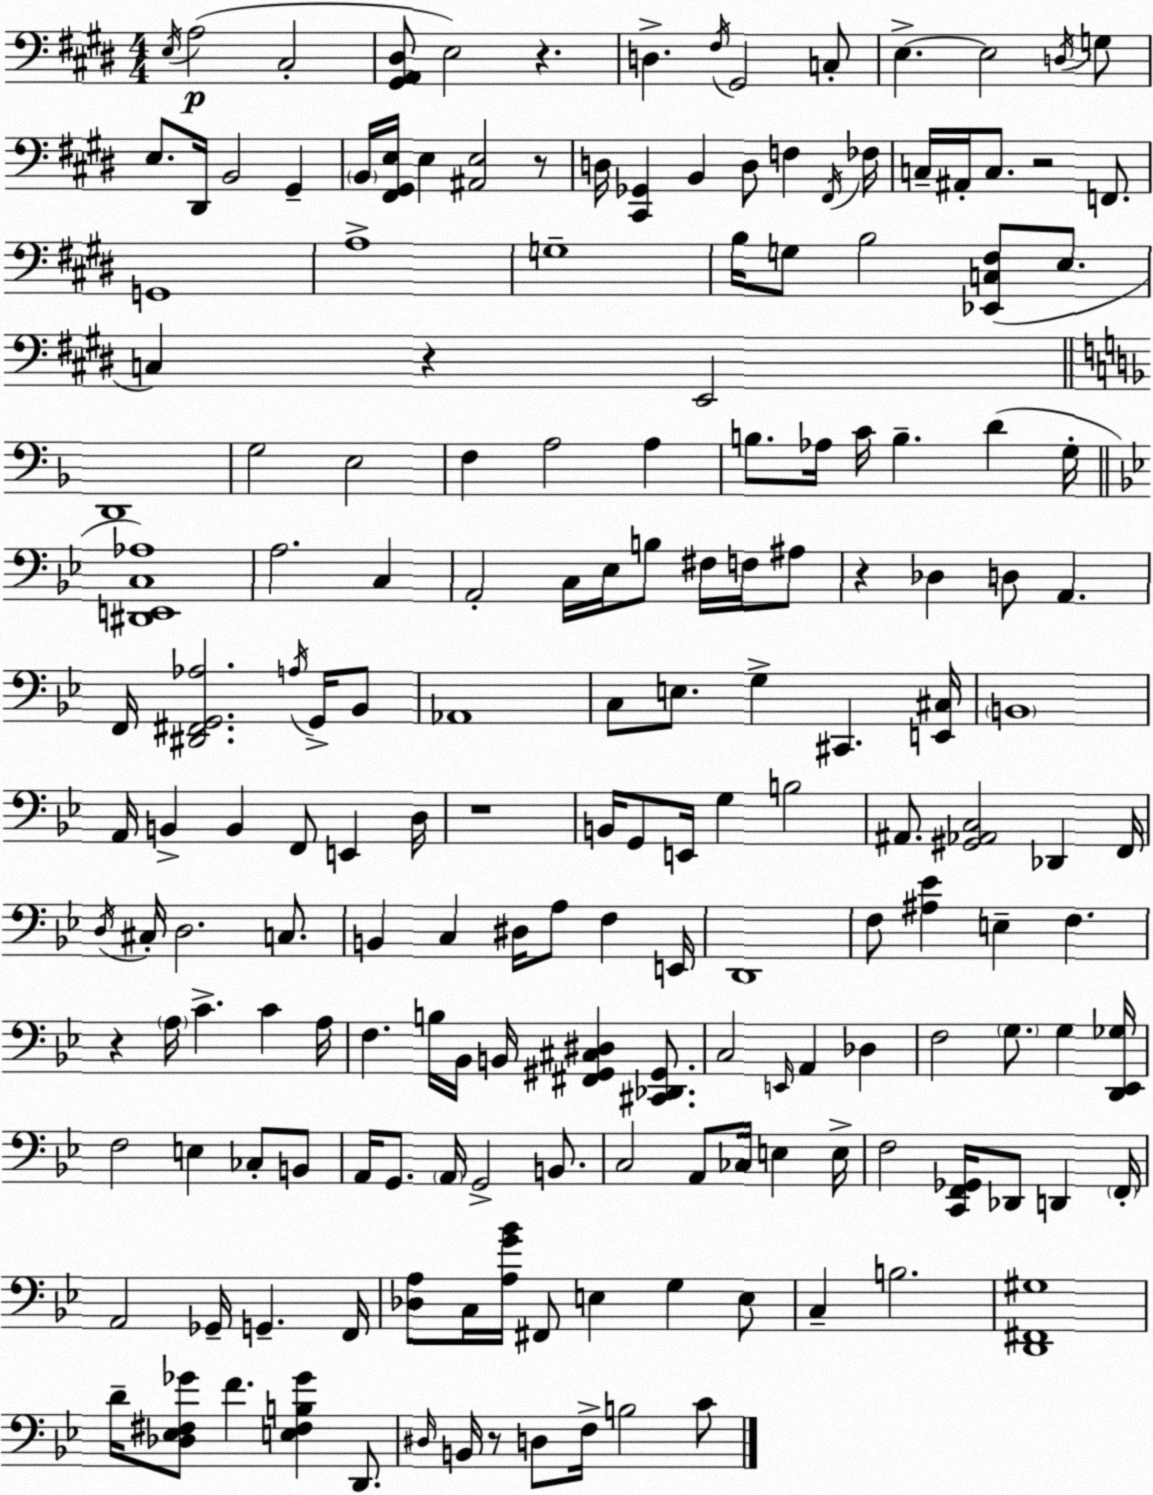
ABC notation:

X:1
T:
M:4/4
L:1/8
K:E clef=bass
{/E,/2} (!p!A,4 .C,4 | [G,,A,,D,] E,4) z3 | !accent!=D,3 {/F,/2} G,,4 .=C, | !accent!E,3- E,4 {/=D,/2} =G, |
E,3/2 D,,/2 B,,4 !tenuto!G,,2 | B,,/2 [F,,G,,E,]/2 E,2 [^A,,E,]4 z | =D,/2 [C,,_G,,]2 B,,2 =D, =F,2 {/^F,,/2} _F,/2 | !tenuto!=C,/2 .^A,,/2 =C,3/2 z4 =F,,3/2 |
=G,,8 | !accent!A,8 | !tenuto!=G,8 | B,/2 =G, B,4 ([_E,,=C,F,] =E,3/2 |
=C,2) z2 E,,4 ||
K:Dm clef=bass
D,,8 | G,4 E,4 | F,2 A,4 A,2 | =B,3/2 _A,/2 C/2 !tenuto!=B,3 (D2 .G,/2 ||
K:Bb clef=bass
[^D,,=E,,C,_A,]8) | A,6 C,2 | .A,,4 C,/2 E,/2 =B, ^F,/2 =F,/2 ^A, | z2 _D,2 =D, A,,3 |
F,,/2 [^D,,^F,,G,,_A,]6 {/=A,/2} !accent!G,,/2 B,, | _A,,8 | C, =E,3/2 !accent!G,2 ^C,,3 [=E,,^C,]/2 | =B,,8 |
A,,/2 !accent!=B,,2 =B,,2 F,, =E,,2 D,/2 | z8 | =B,,/2 G,, =E,,/2 G,2 =B,4 | ^A,,3/2 [^G,,_A,,C,]4 _D,,2 F,,/2 |
{/D,/2} .^C,/2 D,6 =C,3/2 | =B,,2 C,2 ^D,/2 A, F,2 =E,,/2 | D,,8 | F, [^A,E]2 !tenuto!=E,2 F,3 |
z2 A,/2 !accent!C3 C2 A,/2 | F,3 =B,/2 _B,,/2 =B,,/2 [^F,,^G,,^C,^D,]2 [^C,,_D,,^G,,]3/2 | C,4 {=E,,/2} A,,2 _D,2 | F,4 G,3/2 G,2 [D,,E,,_G,]/2 |
F,4 =E,2 ._C, =B,, | A,,/2 G,,3/2 A,,/2 !accent!G,,4 =B,,3/2 | C,4 A,, _C,/2 =E,2 !accent!=E,/2 | F,4 [C,,F,,_G,,]/2 _D,, =D,,2 .F,,/2 |
A,,4 !tenuto!_G,,/2 !tenuto!=G,,3 F,,/2 | [_D,A,] C,/2 [A,GB]/2 ^F,, =E,2 G,2 =E, | !tenuto!C,2 =B,6 | [D,,^F,,^G,]8 |
!tenuto!D/2 [_D,E,^F,_G] =F3 [=E,^F,=B,_G]2 =D,,3/2 | {^D,/2} =B,,/2 z =D, !accent!F,/2 =B,4 C |]